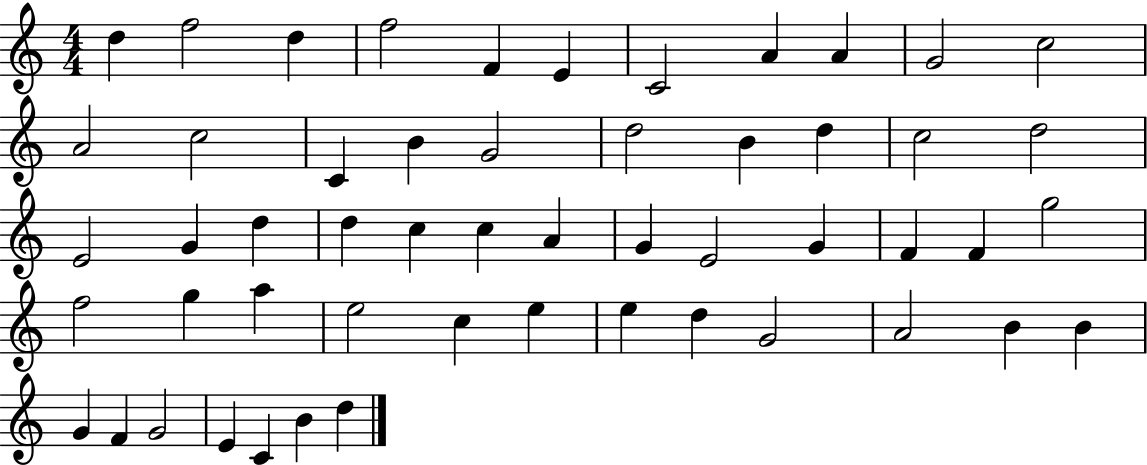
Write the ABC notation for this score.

X:1
T:
M:4/4
L:1/8
K:C
d2 f4 d2 | f4 F2 E2 | C4 A2 A2 | G4 c4 |
A4 c4 | C2 B2 G4 | d4 B2 d2 | c4 d4 |
E4 G2 d2 | d2 c2 c2 A2 | G2 E4 G2 | F2 F2 g4 |
f4 g2 a2 | e4 c2 e2 | e2 d2 G4 | A4 B2 B2 |
G2 F2 G4 | E2 C2 B2 d2 |]